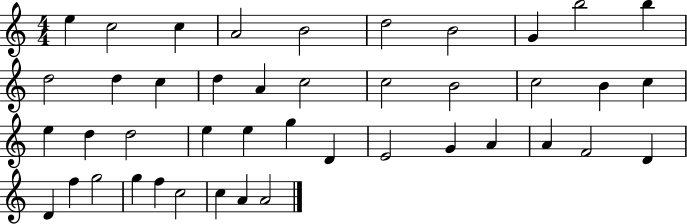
E5/q C5/h C5/q A4/h B4/h D5/h B4/h G4/q B5/h B5/q D5/h D5/q C5/q D5/q A4/q C5/h C5/h B4/h C5/h B4/q C5/q E5/q D5/q D5/h E5/q E5/q G5/q D4/q E4/h G4/q A4/q A4/q F4/h D4/q D4/q F5/q G5/h G5/q F5/q C5/h C5/q A4/q A4/h